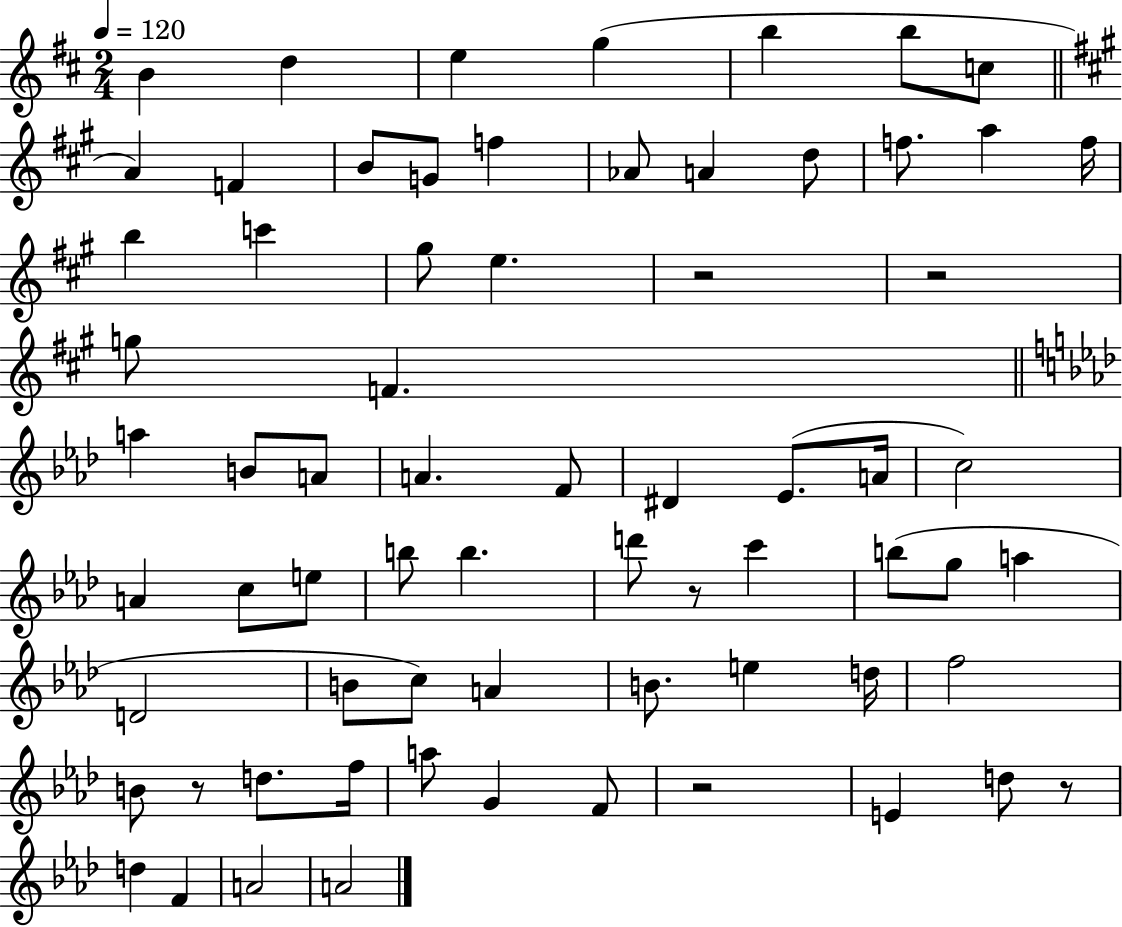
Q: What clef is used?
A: treble